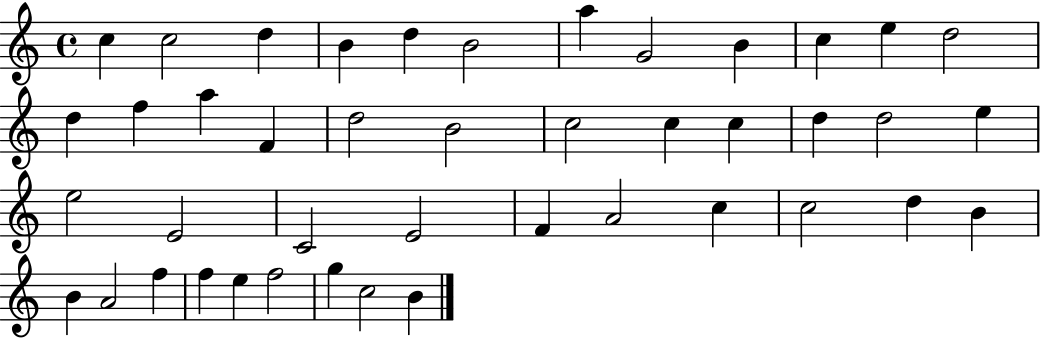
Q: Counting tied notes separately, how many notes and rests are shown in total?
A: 43